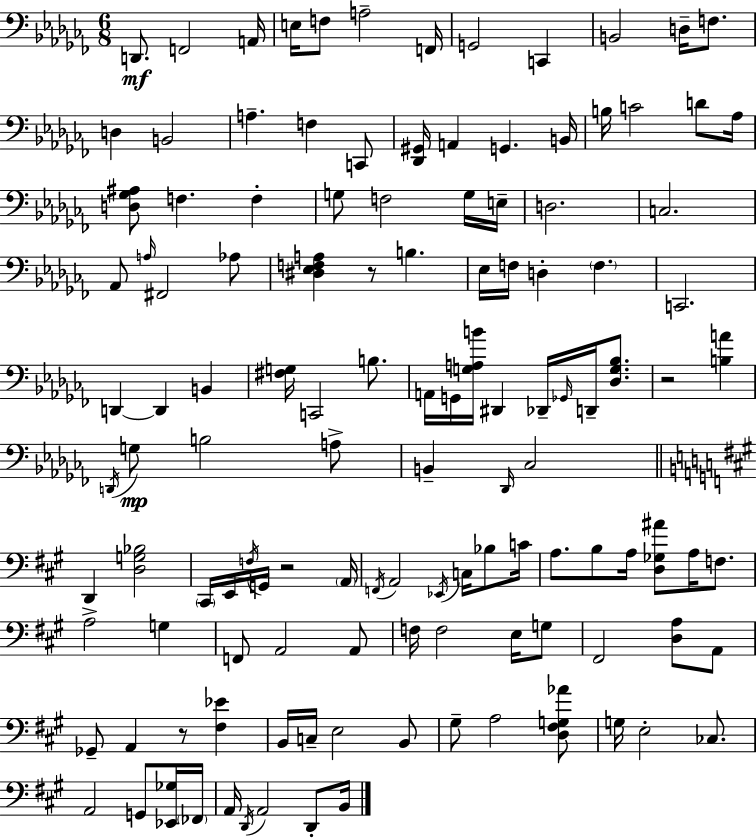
X:1
T:
M:6/8
L:1/8
K:Abm clef=bass
!mf!=D,,3/2 =F,,4 =A,,/2 | =E,/2 =F, !tenuto!=A,4 =F,,/2 | =G,,4 =C,,2 | =B,,4 !tenuto!=D,/2 =F,3/2 |
=D,2 =B,,4 | !tenuto!=A,3 =F,2 =C,, | [D,,^G,,]/2 =A,,2 =G,,3 =B,,/2 | =B,/2 =C4 =D A,/2 |
[=D,G,^A,] =F,3 .=F,2 | =G, =F,4 =G,/2 !tenuto!=E,/2 | =D,6 | =C,6 |
A,, {=A,/2} ^F,,4 _A, | [^D,E,=F,=A,]2 z =B,3 | E,/2 =F,/2 .=D,2 =F,3 | =C,,6 |
=D,,2- =D,,2 =B,,2 | [^F,=G,]/2 =C,,4 =B,3/2 | =A,,/2 =G,,/2 [=G,=A,=B]/2 ^D,,2 !tenuto!_D,,/2 {_G,,/2} !tenuto!=D,,/2 [_D,=G,_B,]3/2 | z4 [=B,=A]2 |
{/=D,,/2} !mp!=G, =B,4 !accent!=A, | !tenuto!=B,,2 {D,,/2} C,4 ||
K:A clef=bass
D,,2 [D,=G,_B,]4 | C,,/2 E,,/2 {/=F,/2} =G,,/2 z4 A,,/2 | {/=F,,/2} A,,4 {/_E,,/2} =C,/2 _B, =C/2 | A,3/2 B, A,/2 [D,_G,^A] =A,/2 =F,3/2 |
!accent!A,4 =G,2 | =F,, A,,4 A,, | =F,/2 =F,4 E,/2 =G, | F,,4 [D,A,] A,, |
!tenuto!_G,, A,,2 z [F,_E]2 | B,,/2 !tenuto!=C,/2 E,4 B,, | !tenuto!G, A,4 [D,F,=G,_A] | =G,/2 .E,4 _C,3/2 |
A,,4 =G,, [_E,,_G,]/2 _F,,/2 | A,,/2 {/D,,/2} A,,4 .D,, B,,/2 |]